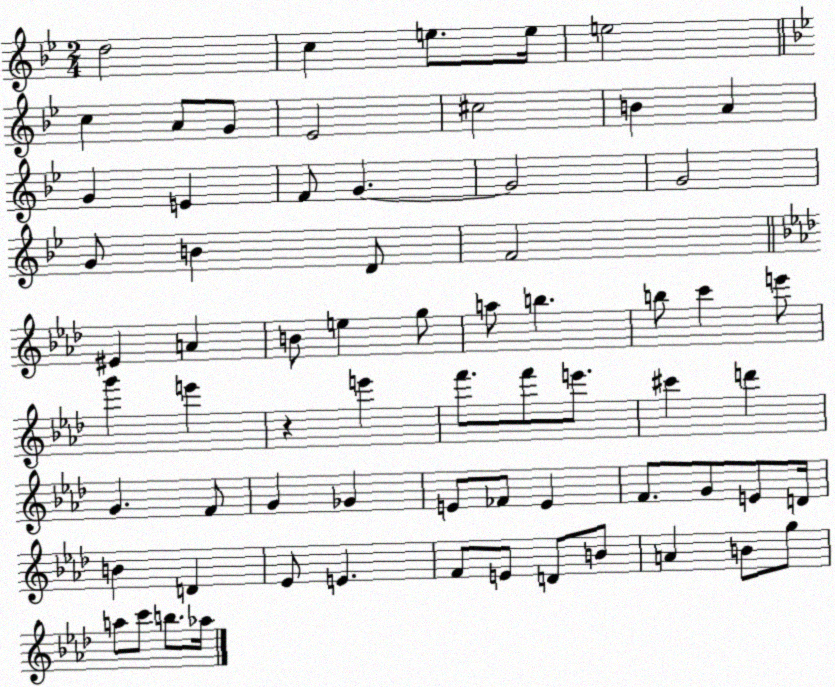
X:1
T:
M:2/4
L:1/8
K:Bb
d4 | c2 =e3/2 =e/2 | =e4 ||
K:Gm
c2 A G | E4 | ^c4 | =B2 A2 |
G2 =E2 | F G3- | G4 | G4 |
G =B2 D | F4 ||
K:Ab
^E2 =A2 | =B =e2 g | =a =b3 | =b c'2 =e' |
g'2 =e'2 | z2 =e'2 | f'3/2 f' =e'3/2 | ^c'2 =d'2 |
G3 F | G2 _G2 | =E _F =E2 | F3/2 G =E =D/2 |
=B2 =D2 | E =E3 | F =E =D =B | =A2 =B g |
=a c' =b3/2 _a/2 |]